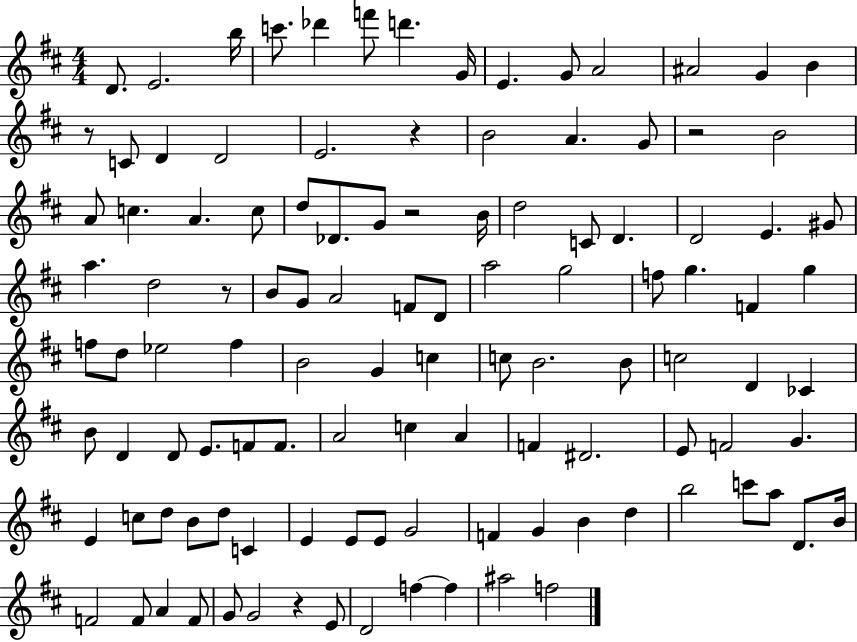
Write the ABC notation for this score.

X:1
T:
M:4/4
L:1/8
K:D
D3/2 E6 b/2 | =c'3/2 _d'2 =f' =d'3 G/2 | E3 G A4 | ^A4 G2 B2 |
z =C D2 D4 | E6 z2 | B4 A3 G | z4 B4 |
A =c3 A3 =c | d _D3/2 G z4 B/2 | d4 =C D3 | D4 E3 ^G |
a3 d4 z | B G A4 =F D | a4 g4 | =f g3 =F2 g2 |
=f d _e4 =f2 | B4 G2 =c2 | =c B6 B | =c4 D2 _C2 |
B D2 D E3/2 =F =F3/2 | A4 =c2 A2 | =F2 ^D6 | E =F4 G3 |
E2 =c d B d =C2 | E2 E E G4 | =F2 G2 B2 d2 | b4 =c' a D3/2 B/2 |
=F4 =F A2 =F | G G4 z2 E | D4 =f2- =f2 | ^a4 =f4 |]